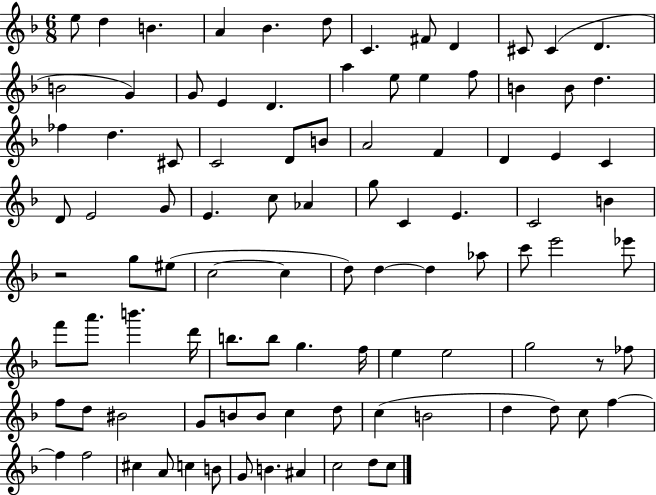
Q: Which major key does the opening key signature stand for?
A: F major